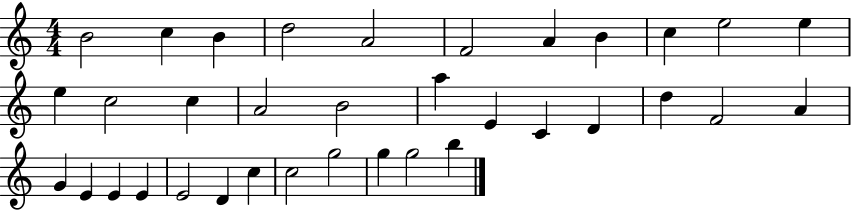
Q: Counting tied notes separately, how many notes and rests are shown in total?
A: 35